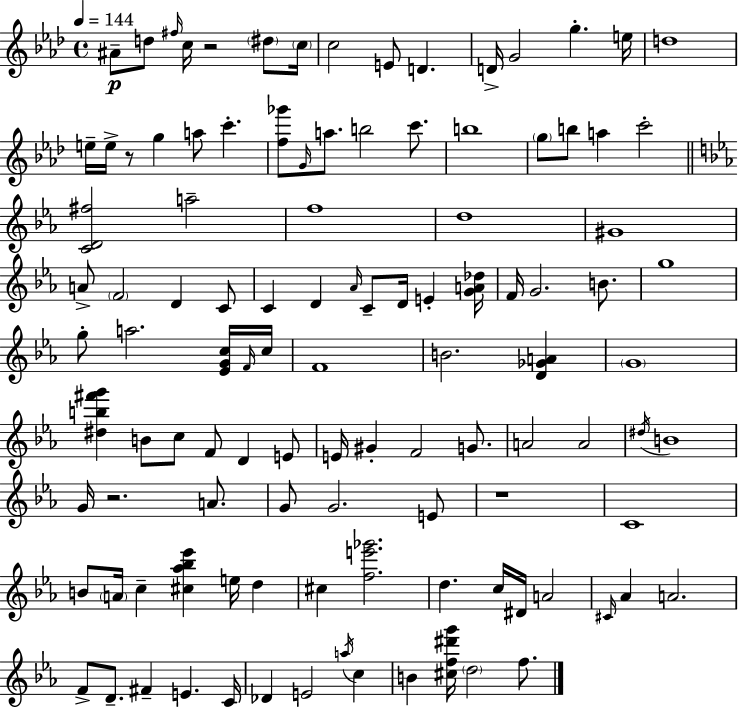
A#4/e D5/e {F#5/s} C5/s R/h D#5/e C5/s C5/h E4/e D4/q. D4/s G4/h G5/q. E5/s D5/w E5/s E5/s R/e G5/q A5/e C6/q. [F5,Gb6]/e {G4/s} A5/e. B5/h C6/e. B5/w G5/e B5/e A5/q C6/h [C4,D4,F#5]/h A5/h F5/w D5/w G#4/w A4/e F4/h D4/q C4/e C4/q D4/q {Ab4/s} C4/e D4/s E4/q [G4,A4,Db5]/s F4/s G4/h. B4/e. G5/w G5/e A5/h. [Eb4,G4,C5]/s {F4/s} C5/s F4/w B4/h. [D4,Gb4,A4]/q G4/w [D#5,B5,F#6,G6]/q B4/e C5/e F4/e D4/q E4/e E4/s G#4/q F4/h G4/e. A4/h A4/h {D#5/s} B4/w G4/s R/h. A4/e. G4/e G4/h. E4/e R/w C4/w B4/e A4/s C5/q [C#5,Ab5,Bb5,Eb6]/q E5/s D5/q C#5/q [F5,E6,Gb6]/h. D5/q. C5/s D#4/s A4/h {C#4/s} Ab4/q A4/h. F4/e D4/e. F#4/q E4/q. C4/s Db4/q E4/h {A5/s} C5/q B4/q [C#5,F5,D#6,G6]/s D5/h F5/e.